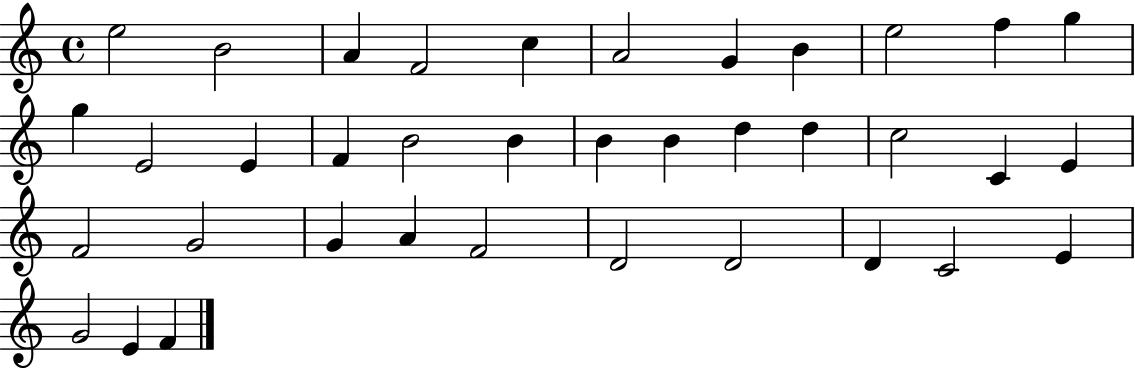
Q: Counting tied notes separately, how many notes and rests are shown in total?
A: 37